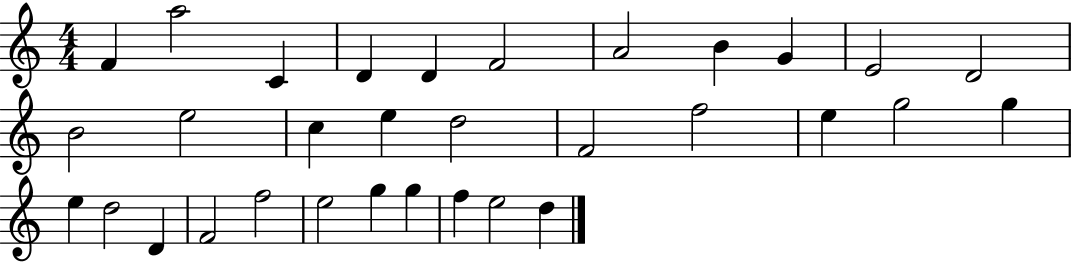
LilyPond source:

{
  \clef treble
  \numericTimeSignature
  \time 4/4
  \key c \major
  f'4 a''2 c'4 | d'4 d'4 f'2 | a'2 b'4 g'4 | e'2 d'2 | \break b'2 e''2 | c''4 e''4 d''2 | f'2 f''2 | e''4 g''2 g''4 | \break e''4 d''2 d'4 | f'2 f''2 | e''2 g''4 g''4 | f''4 e''2 d''4 | \break \bar "|."
}